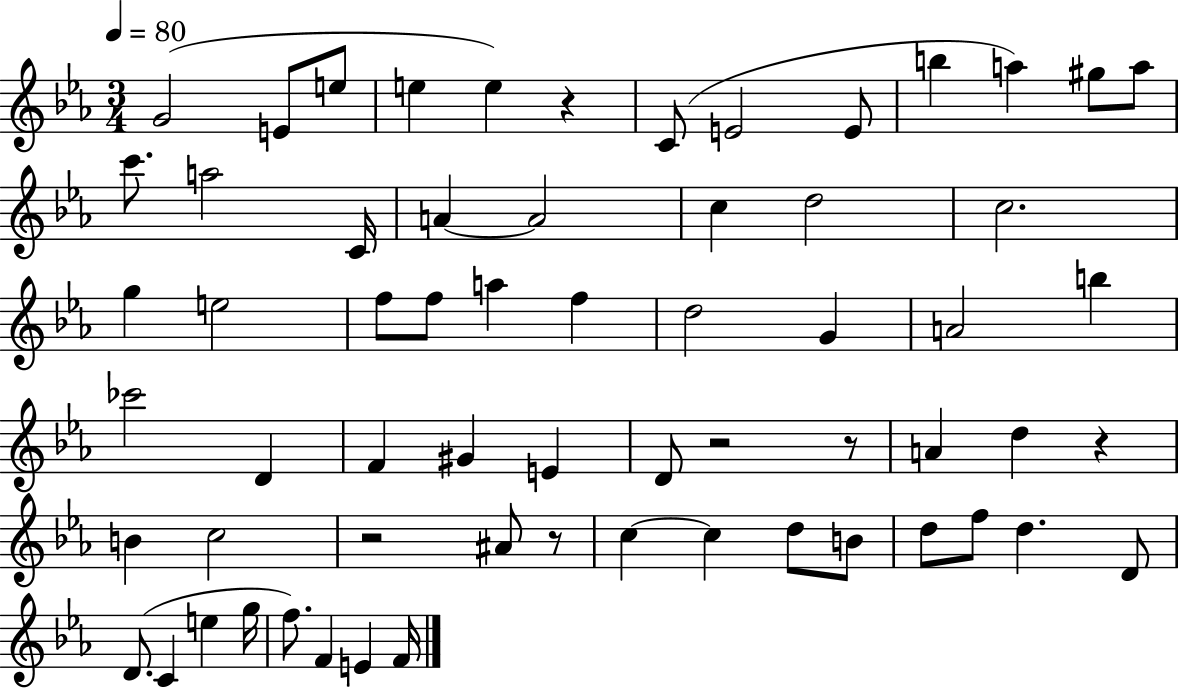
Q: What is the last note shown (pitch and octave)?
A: F4